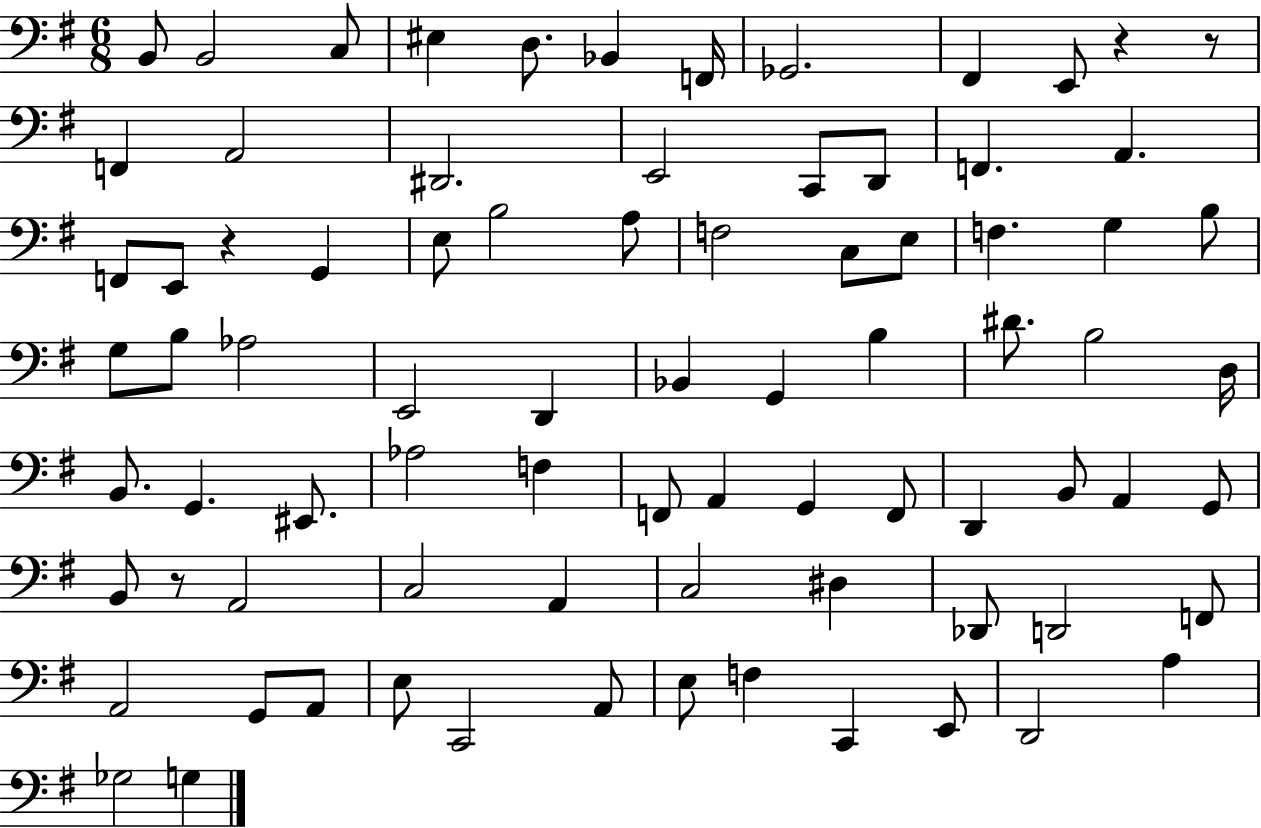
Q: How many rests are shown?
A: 4